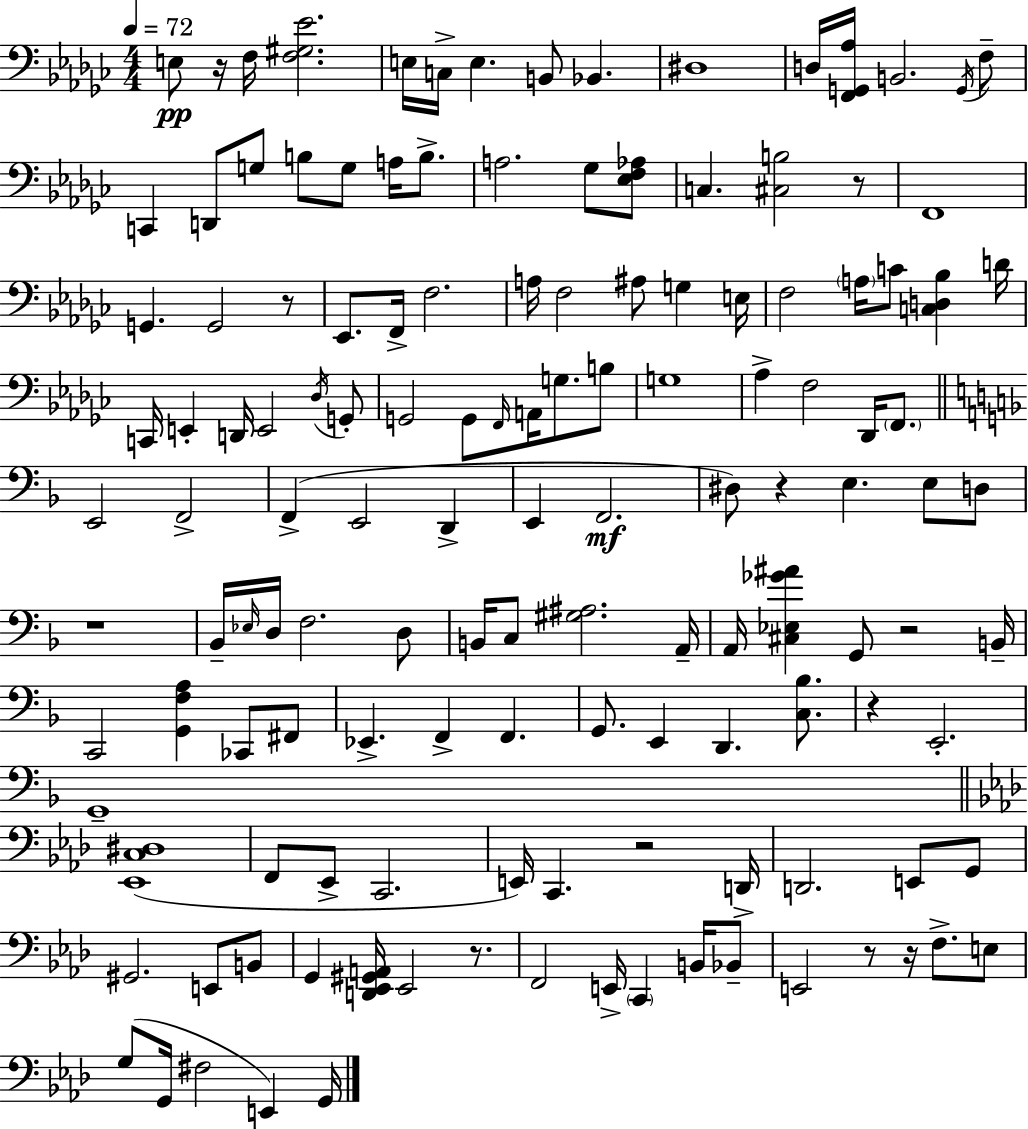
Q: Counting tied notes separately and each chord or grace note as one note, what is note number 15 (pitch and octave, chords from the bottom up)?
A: C2